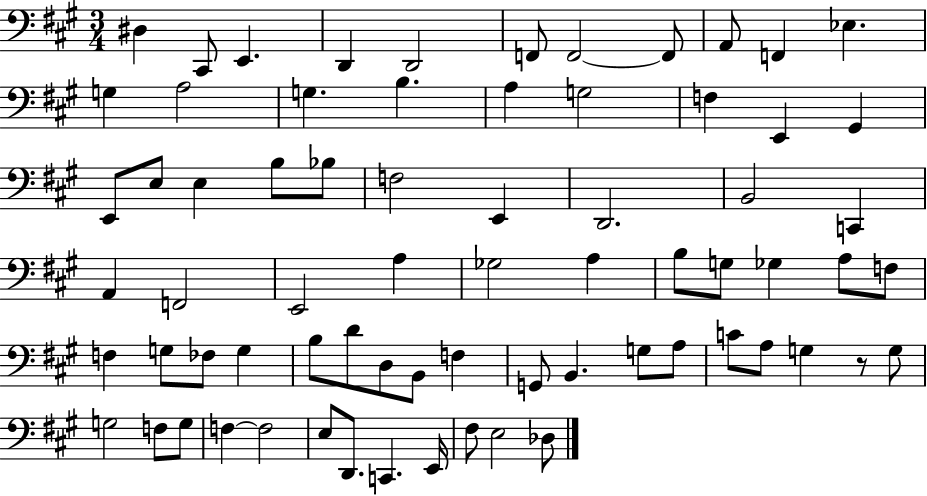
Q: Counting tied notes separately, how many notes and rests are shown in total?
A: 71